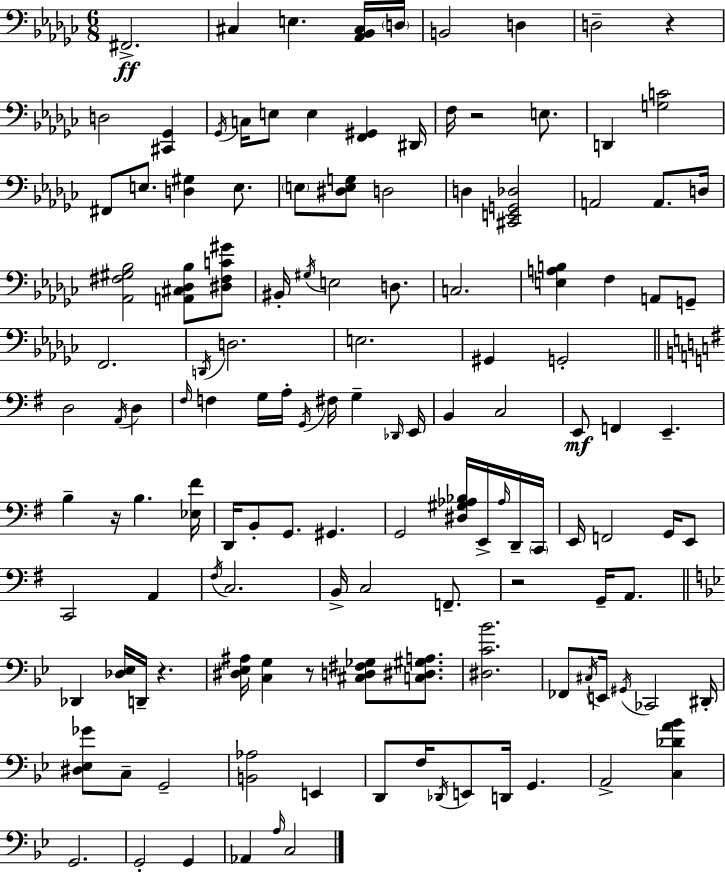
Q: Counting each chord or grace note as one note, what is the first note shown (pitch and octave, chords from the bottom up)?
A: F#2